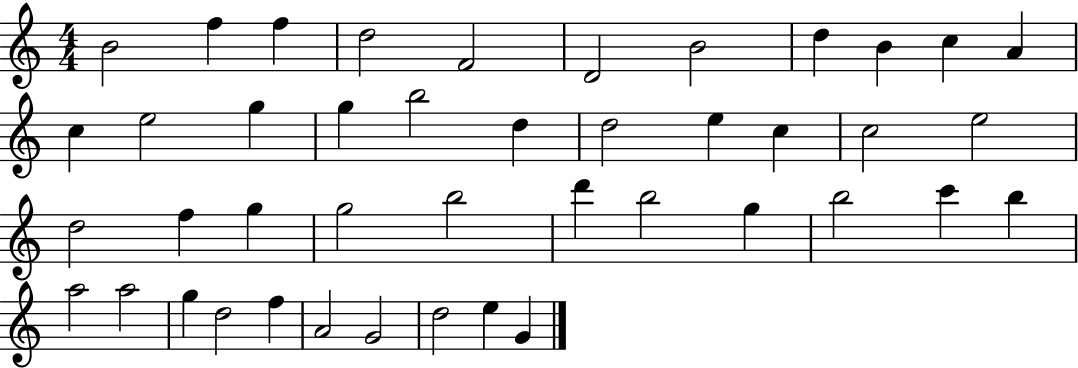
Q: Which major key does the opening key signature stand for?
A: C major